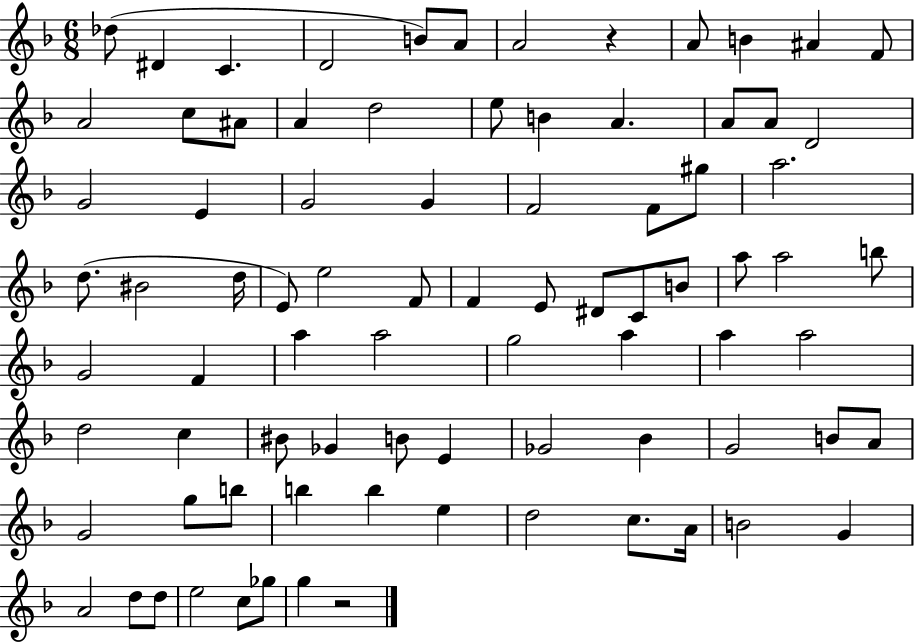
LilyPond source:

{
  \clef treble
  \numericTimeSignature
  \time 6/8
  \key f \major
  des''8( dis'4 c'4. | d'2 b'8) a'8 | a'2 r4 | a'8 b'4 ais'4 f'8 | \break a'2 c''8 ais'8 | a'4 d''2 | e''8 b'4 a'4. | a'8 a'8 d'2 | \break g'2 e'4 | g'2 g'4 | f'2 f'8 gis''8 | a''2. | \break d''8.( bis'2 d''16 | e'8) e''2 f'8 | f'4 e'8 dis'8 c'8 b'8 | a''8 a''2 b''8 | \break g'2 f'4 | a''4 a''2 | g''2 a''4 | a''4 a''2 | \break d''2 c''4 | bis'8 ges'4 b'8 e'4 | ges'2 bes'4 | g'2 b'8 a'8 | \break g'2 g''8 b''8 | b''4 b''4 e''4 | d''2 c''8. a'16 | b'2 g'4 | \break a'2 d''8 d''8 | e''2 c''8 ges''8 | g''4 r2 | \bar "|."
}